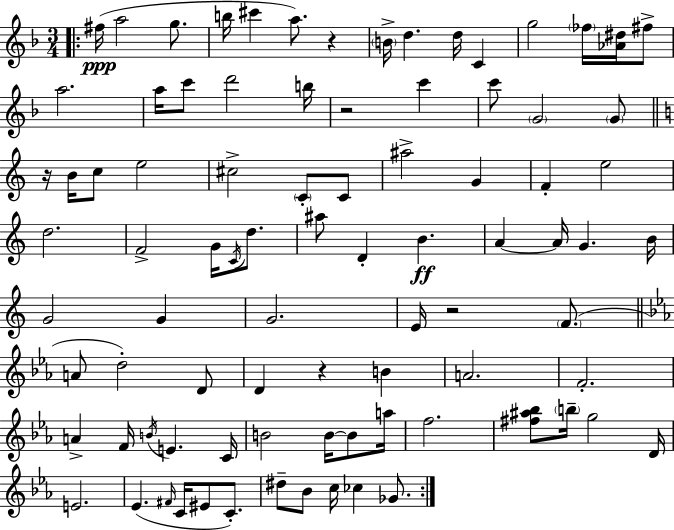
F#5/s A5/h G5/e. B5/s C#6/q A5/e. R/q B4/s D5/q. D5/s C4/q G5/h Fb5/s [Ab4,D#5]/s F#5/e A5/h. A5/s C6/e D6/h B5/s R/h C6/q C6/e G4/h G4/e R/s B4/s C5/e E5/h C#5/h C4/e C4/e A#5/h G4/q F4/q E5/h D5/h. F4/h G4/s {C4/s} D5/e. A#5/e D4/q B4/q. A4/q A4/s G4/q. B4/s G4/h G4/q G4/h. E4/s R/h F4/e. A4/e D5/h D4/e D4/q R/q B4/q A4/h. F4/h. A4/q F4/s {B4/s} E4/q. C4/s B4/h B4/s B4/e A5/s F5/h. [F#5,A#5,Bb5]/e B5/s G5/h D4/s E4/h. Eb4/q. {F#4/s} C4/s E#4/e C4/e. D#5/e Bb4/e C5/s Cb5/q Gb4/e.